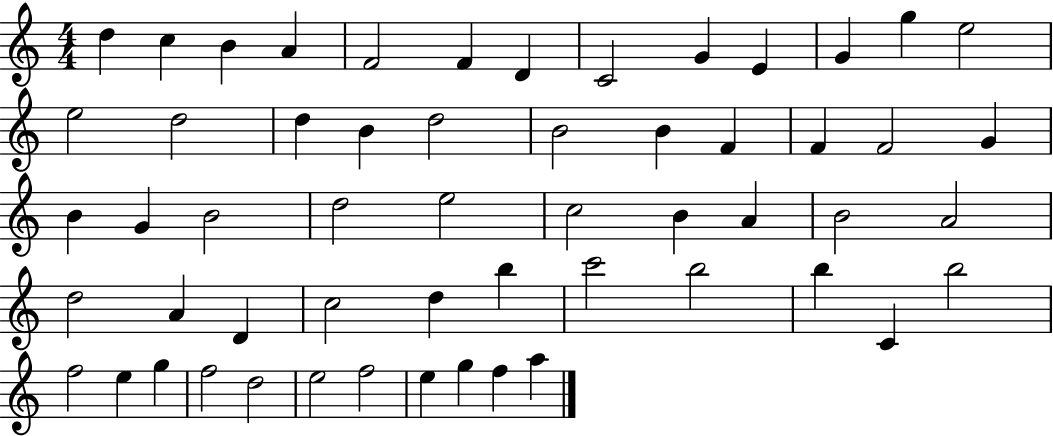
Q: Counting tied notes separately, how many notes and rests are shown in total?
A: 56